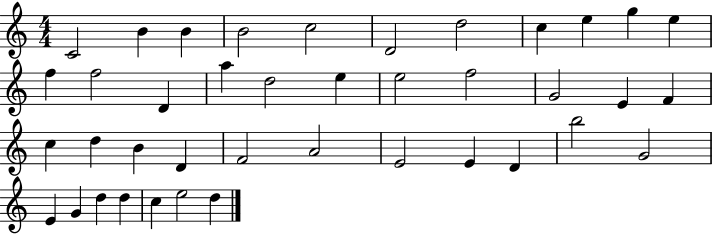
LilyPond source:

{
  \clef treble
  \numericTimeSignature
  \time 4/4
  \key c \major
  c'2 b'4 b'4 | b'2 c''2 | d'2 d''2 | c''4 e''4 g''4 e''4 | \break f''4 f''2 d'4 | a''4 d''2 e''4 | e''2 f''2 | g'2 e'4 f'4 | \break c''4 d''4 b'4 d'4 | f'2 a'2 | e'2 e'4 d'4 | b''2 g'2 | \break e'4 g'4 d''4 d''4 | c''4 e''2 d''4 | \bar "|."
}